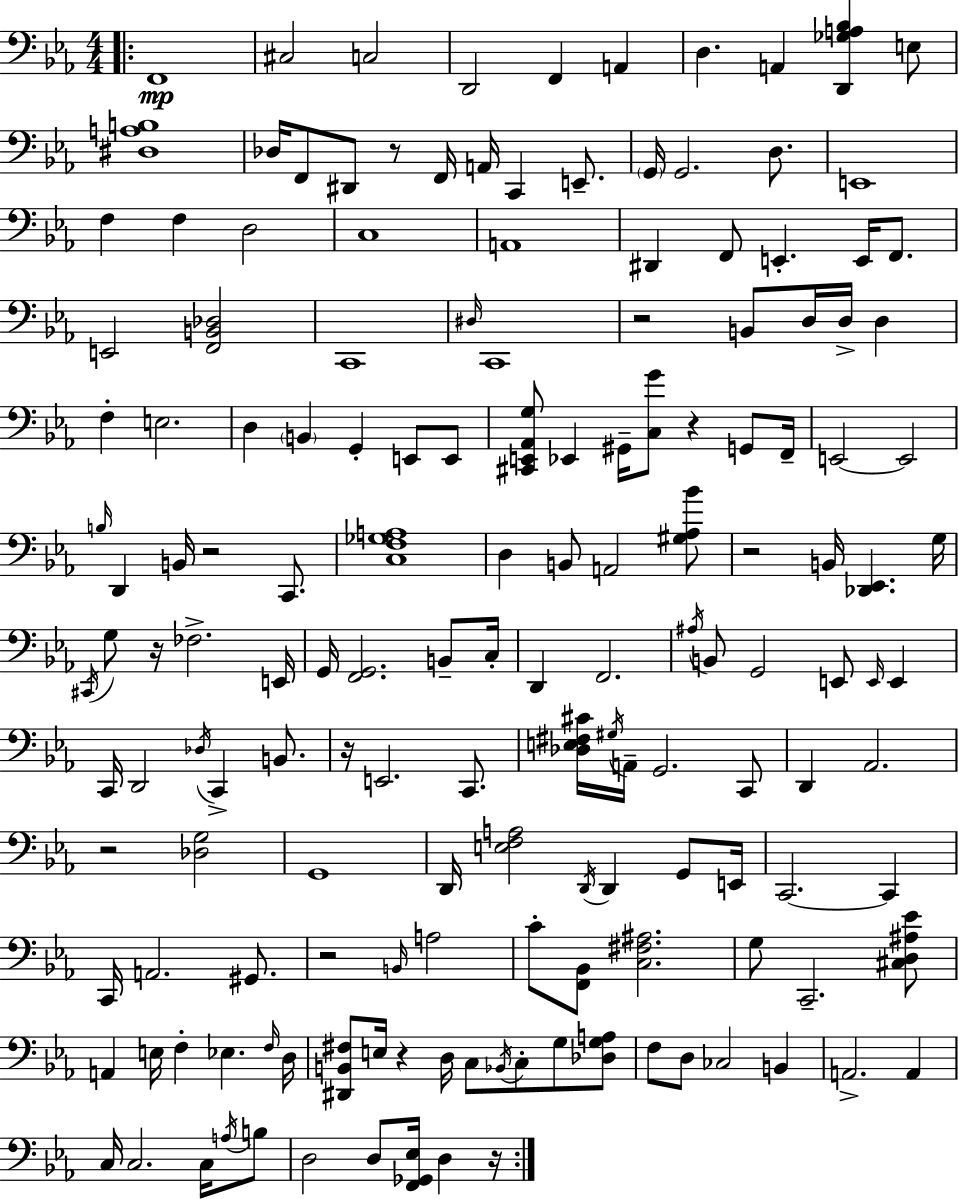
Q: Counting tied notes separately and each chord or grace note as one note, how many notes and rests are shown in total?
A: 159